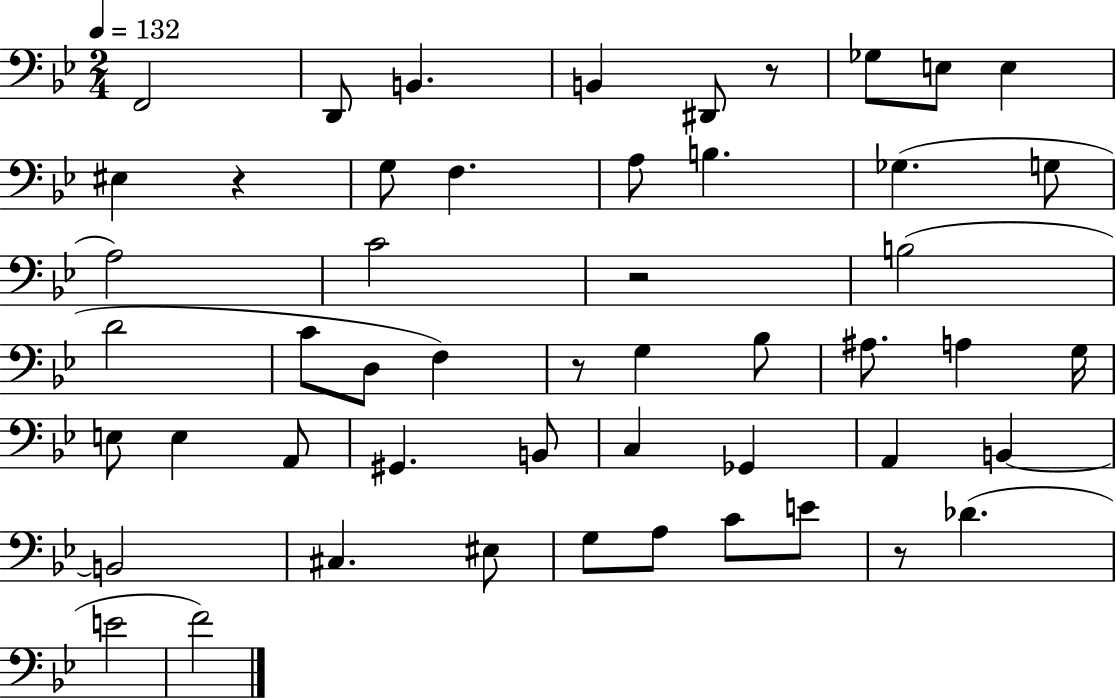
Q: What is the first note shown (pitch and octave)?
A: F2